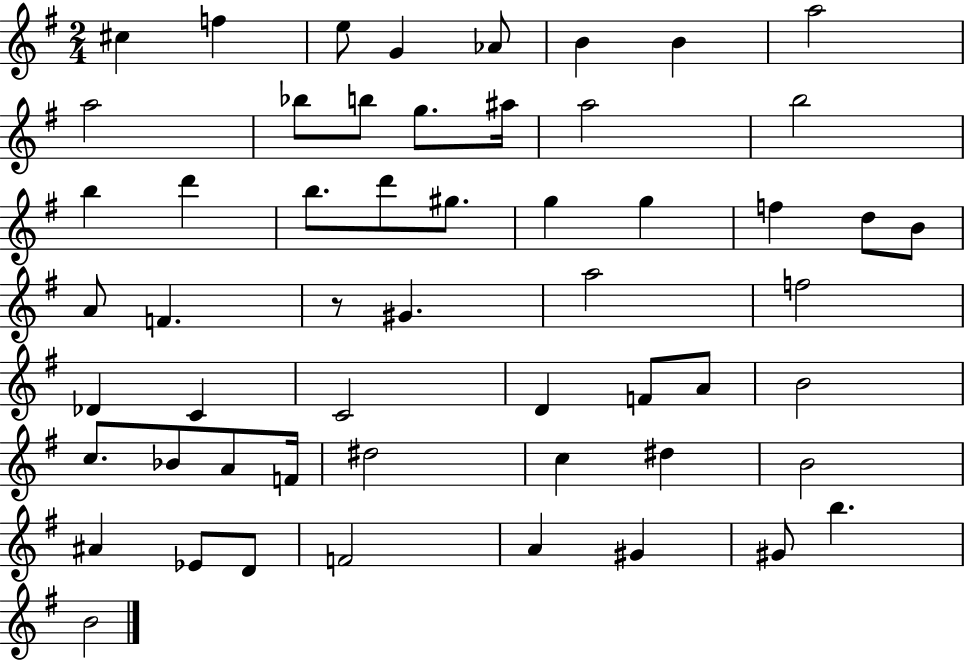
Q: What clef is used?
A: treble